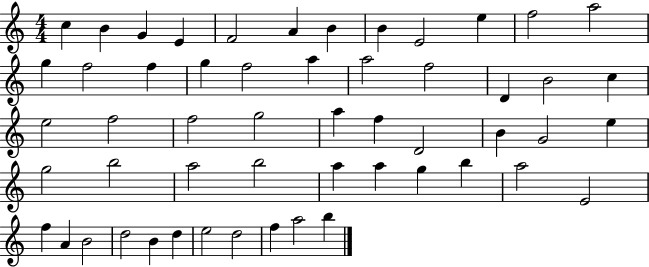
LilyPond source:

{
  \clef treble
  \numericTimeSignature
  \time 4/4
  \key c \major
  c''4 b'4 g'4 e'4 | f'2 a'4 b'4 | b'4 e'2 e''4 | f''2 a''2 | \break g''4 f''2 f''4 | g''4 f''2 a''4 | a''2 f''2 | d'4 b'2 c''4 | \break e''2 f''2 | f''2 g''2 | a''4 f''4 d'2 | b'4 g'2 e''4 | \break g''2 b''2 | a''2 b''2 | a''4 a''4 g''4 b''4 | a''2 e'2 | \break f''4 a'4 b'2 | d''2 b'4 d''4 | e''2 d''2 | f''4 a''2 b''4 | \break \bar "|."
}